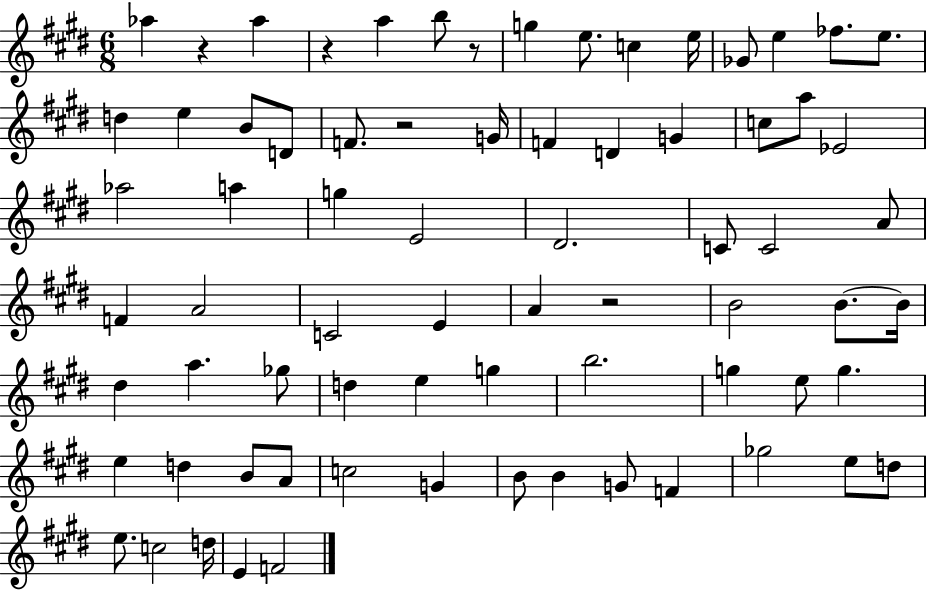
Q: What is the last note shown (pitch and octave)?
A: F4